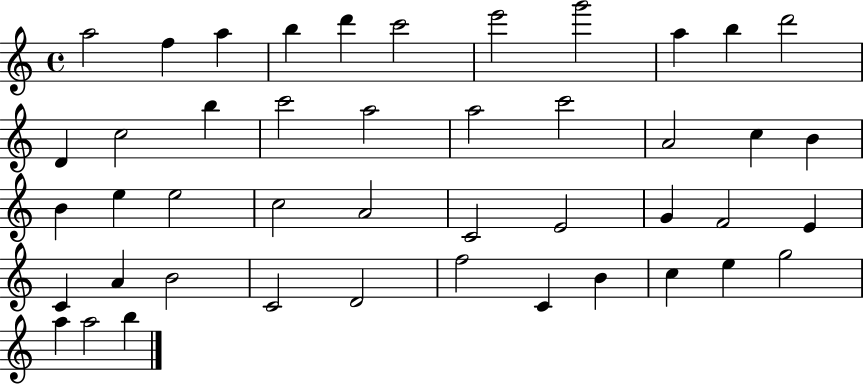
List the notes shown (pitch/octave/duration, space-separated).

A5/h F5/q A5/q B5/q D6/q C6/h E6/h G6/h A5/q B5/q D6/h D4/q C5/h B5/q C6/h A5/h A5/h C6/h A4/h C5/q B4/q B4/q E5/q E5/h C5/h A4/h C4/h E4/h G4/q F4/h E4/q C4/q A4/q B4/h C4/h D4/h F5/h C4/q B4/q C5/q E5/q G5/h A5/q A5/h B5/q